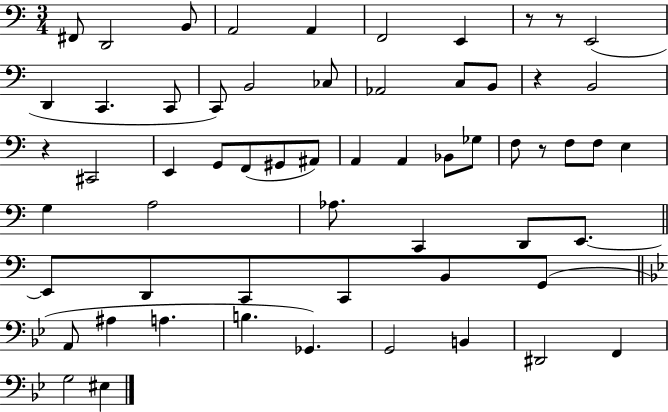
{
  \clef bass
  \numericTimeSignature
  \time 3/4
  \key c \major
  fis,8 d,2 b,8 | a,2 a,4 | f,2 e,4 | r8 r8 e,2( | \break d,4 c,4. c,8 | c,8) b,2 ces8 | aes,2 c8 b,8 | r4 b,2 | \break r4 cis,2 | e,4 g,8 f,8( gis,8 ais,8) | a,4 a,4 bes,8 ges8 | f8 r8 f8 f8 e4 | \break g4 a2 | aes8. c,4 d,8 e,8.~ | \bar "||" \break \key c \major e,8 d,8 c,8 c,8 b,8 g,8( | \bar "||" \break \key g \minor a,8 ais4 a4. | b4. ges,4.) | g,2 b,4 | dis,2 f,4 | \break g2 eis4 | \bar "|."
}